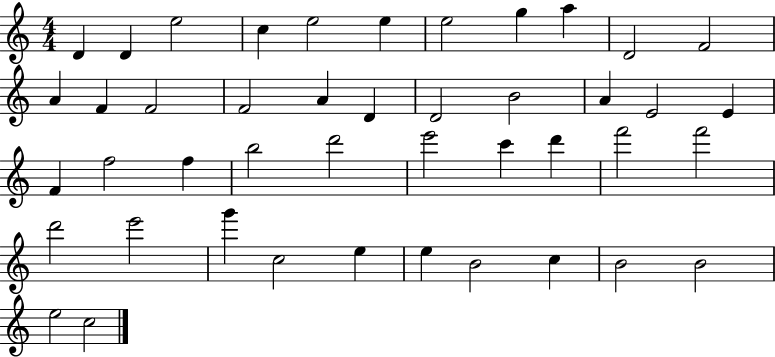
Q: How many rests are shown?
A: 0